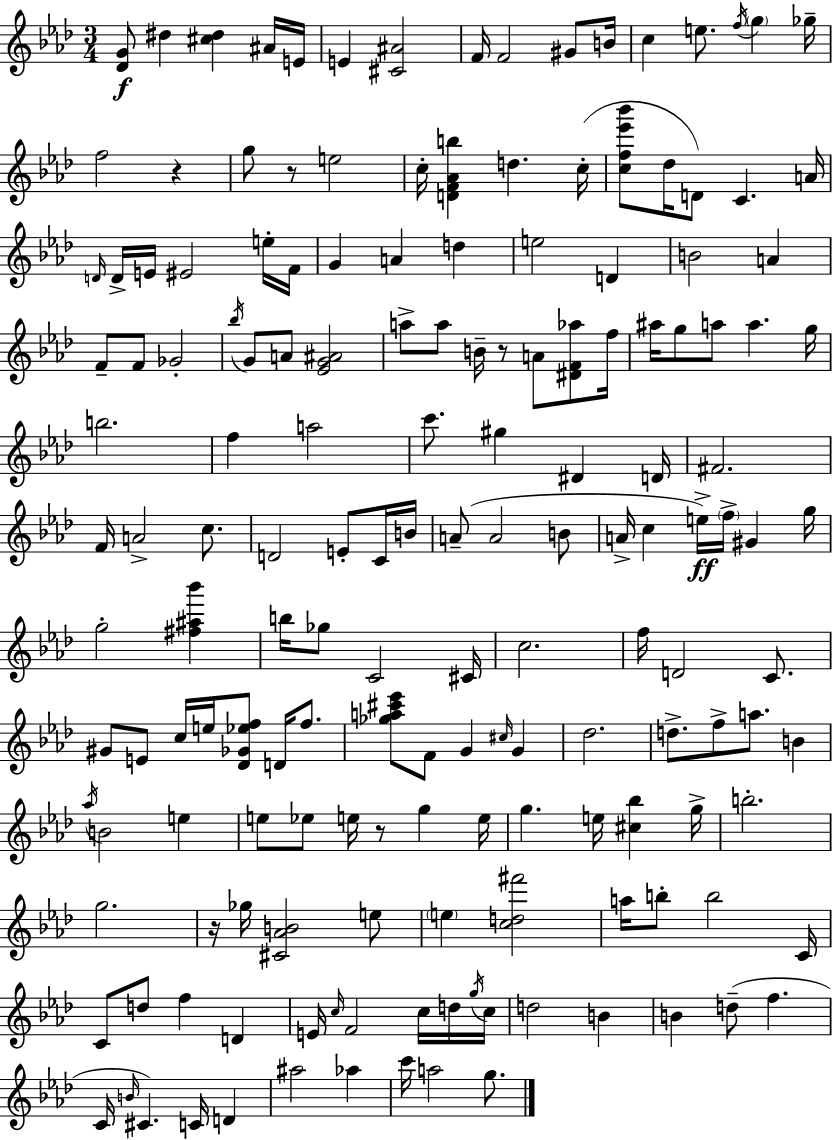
{
  \clef treble
  \numericTimeSignature
  \time 3/4
  \key f \minor
  <des' g'>8\f dis''4 <cis'' dis''>4 ais'16 e'16 | e'4 <cis' ais'>2 | f'16 f'2 gis'8 b'16 | c''4 e''8. \acciaccatura { f''16 } \parenthesize g''4 ges''16-- | \break f''2 r4 | g''8 r8 e''2 | c''16-. <d' f' aes' b''>4 d''4. c''16-.( | <c'' f'' ees''' bes'''>8 des''16 d'8) c'4. a'16 | \break \grace { d'16 } d'16-> e'16 eis'2 e''16-. f'16 | g'4 a'4 d''4 | e''2 d'4 | b'2 a'4 | \break f'8-- f'8 ges'2-. | \acciaccatura { bes''16 } g'8 a'8 <ees' g' ais'>2 | a''8-> a''8 b'16-- r8 a'8 <dis' f' aes''>8 f''16 | ais''16 g''8 a''8 a''4. g''16 | \break b''2. | f''4 a''2 | c'''8. gis''4 dis'4 d'16 | fis'2. | \break f'16 a'2-> c''8. | d'2 e'8-. c'16 b'16 | a'8--( a'2 b'8 | a'16-> c''4 e''16->\ff) \parenthesize f''16-> gis'4 g''16 | \break g''2-. <fis'' ais'' bes'''>4 | b''16 ges''8 c'2 cis'16 | c''2. | f''16 d'2 c'8. | \break gis'8 e'8 c''16 e''16 <des' ges' ees'' f''>8 d'16 f''8. | <ges'' a'' cis''' ees'''>8 f'8 g'4 \grace { cis''16 } g'4 | des''2. | d''8.-> f''8-> a''8. b'4 | \break \acciaccatura { aes''16 } b'2 e''4 | e''8 ees''8 e''16 r8 g''4 e''16 | g''4. e''16 <cis'' bes''>4 g''16-> | b''2.-. | \break g''2. | r16 ges''16 <cis' aes' b'>2 e''8 | \parenthesize e''4 <c'' d'' fis'''>2 | a''16 b''8-. b''2 c'16 | \break c'8 d''8 f''4 d'4 | e'16 \grace { c''16 } f'2 c''16 d''16 \acciaccatura { g''16 } c''16 | d''2 b'4 | b'4 d''8--( f''4. | \break c'16 \grace { b'16 } cis'4.) c'16 d'4 | ais''2 aes''4 | c'''16 a''2 g''8. | \bar "|."
}